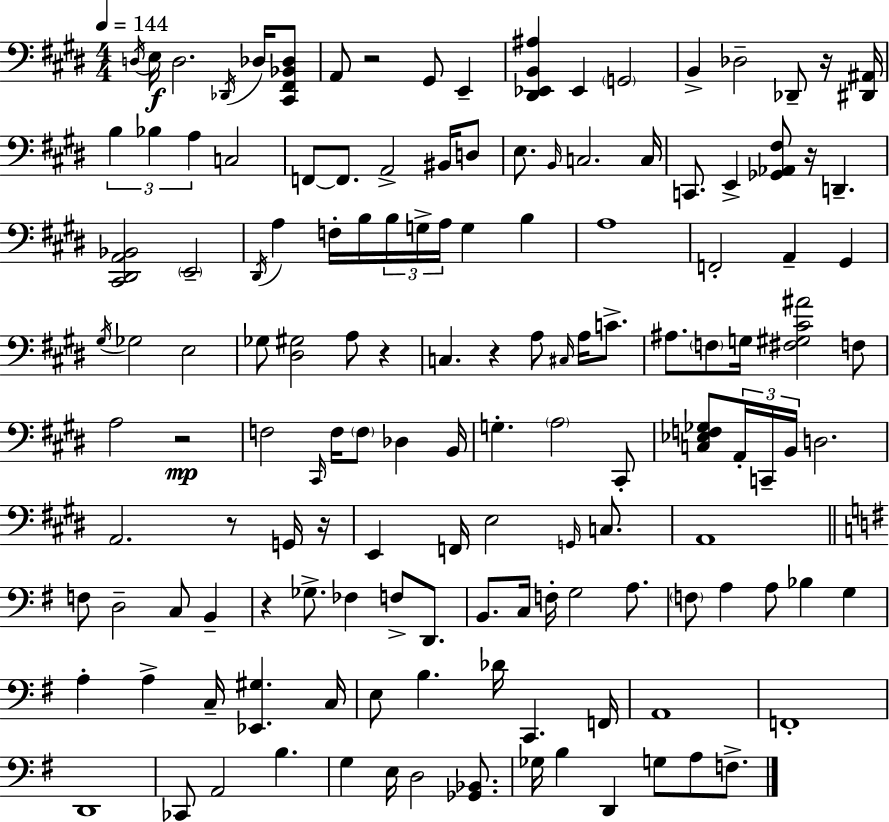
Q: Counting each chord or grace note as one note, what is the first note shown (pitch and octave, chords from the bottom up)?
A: D3